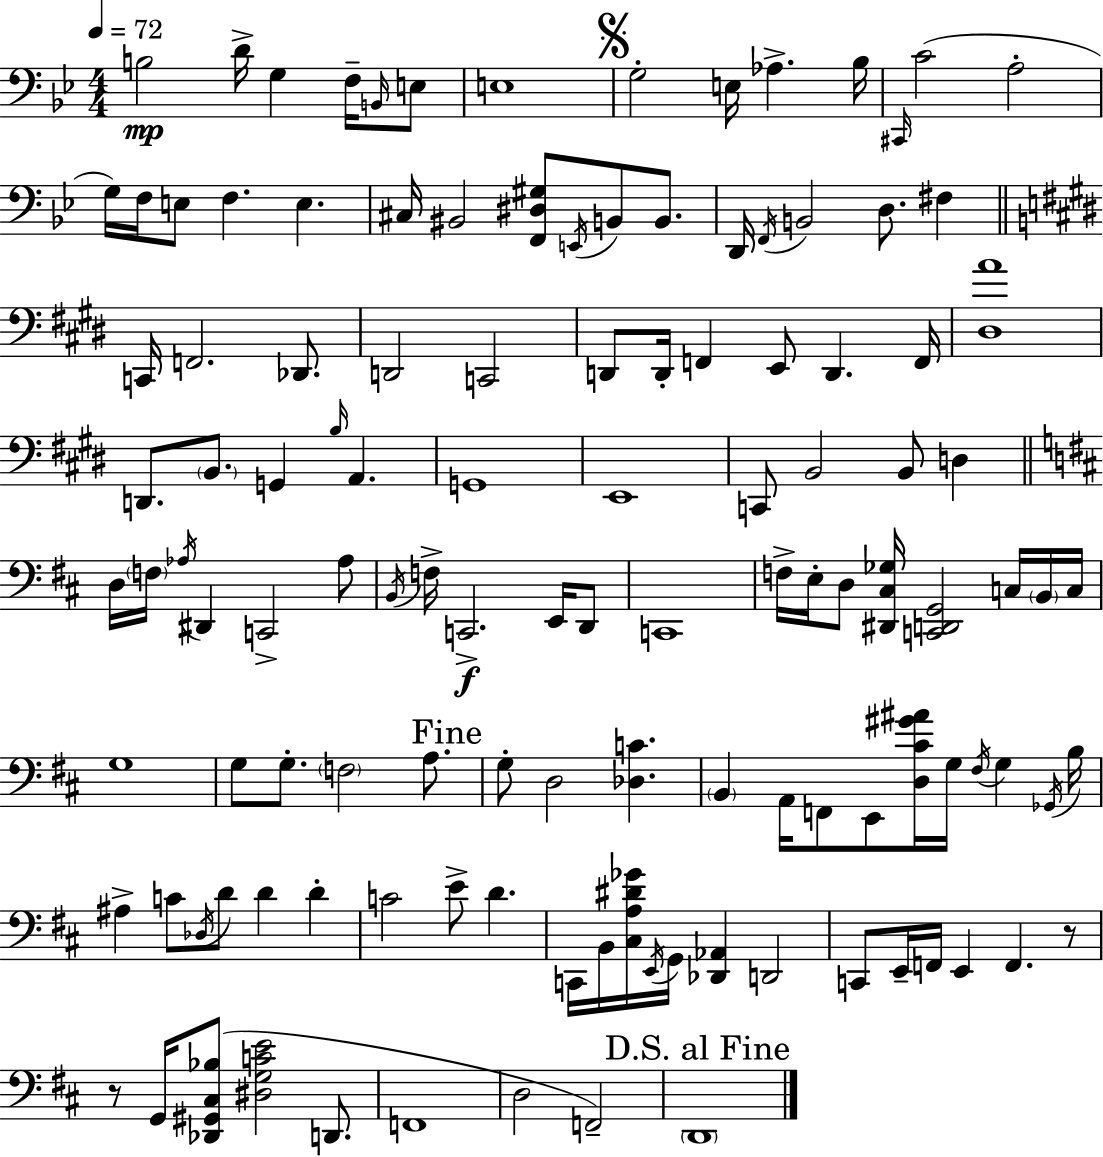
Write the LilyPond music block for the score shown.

{
  \clef bass
  \numericTimeSignature
  \time 4/4
  \key bes \major
  \tempo 4 = 72
  b2\mp d'16-> g4 f16-- \grace { b,16 } e8 | e1 | \mark \markup { \musicglyph "scripts.segno" } g2-. e16 aes4.-> bes16 | \grace { cis,16 } c'2( a2-. | \break g16) f16 e8 f4. e4. | cis16 bis,2 <f, dis gis>8 \acciaccatura { e,16 } b,8 b,8. | d,16 \acciaccatura { f,16 } b,2 d8. fis4 | \bar "||" \break \key e \major c,16 f,2. des,8. | d,2 c,2 | d,8 d,16-. f,4 e,8 d,4. f,16 | <dis a'>1 | \break d,8. \parenthesize b,8. g,4 \grace { b16 } a,4. | g,1 | e,1 | c,8 b,2 b,8 d4 | \break \bar "||" \break \key d \major d16 \parenthesize f16 \acciaccatura { aes16 } dis,4 c,2-> aes8 | \acciaccatura { b,16 } f16-> c,2.->\f e,16 d,8 | c,1 | f16-> e16-. d8 <dis, cis ges>16 <c, d, g,>2 c16 \parenthesize b,16 c16 | \break g1 | g8 g8.-. \parenthesize f2 a8. | \once \override Score.RehearsalMark.break-visibility = #begin-of-line-invisible \once \override Score.RehearsalMark.self-alignment-X = #RIGHT \mark "Fine" g8-. d2 <des c'>4. | \parenthesize b,4 a,16 f,8 e,8 <d cis' gis' ais'>16 g16 \acciaccatura { fis16 } g4 \acciaccatura { ges,16 } b16 | \break ais4-> c'8 \acciaccatura { des16 } d'8 d'4 d'4-. | c'2 e'8-> d'4. | c,16 b,16 <cis a dis' ges'>16 \acciaccatura { e,16 } g,16 <des, aes,>4 d,2 | c,8 e,16-- f,16 e,4 f,4. r8 | \break r8 g,16 <des, gis, cis bes>8( <dis g c' e'>2 d,8. | f,1 | d2 f,2--) | \parenthesize d,1 | \break \once \override Score.RehearsalMark.break-visibility = #begin-of-line-invisible \once \override Score.RehearsalMark.self-alignment-X = #RIGHT \mark "D.S. al Fine" \bar "|."
}